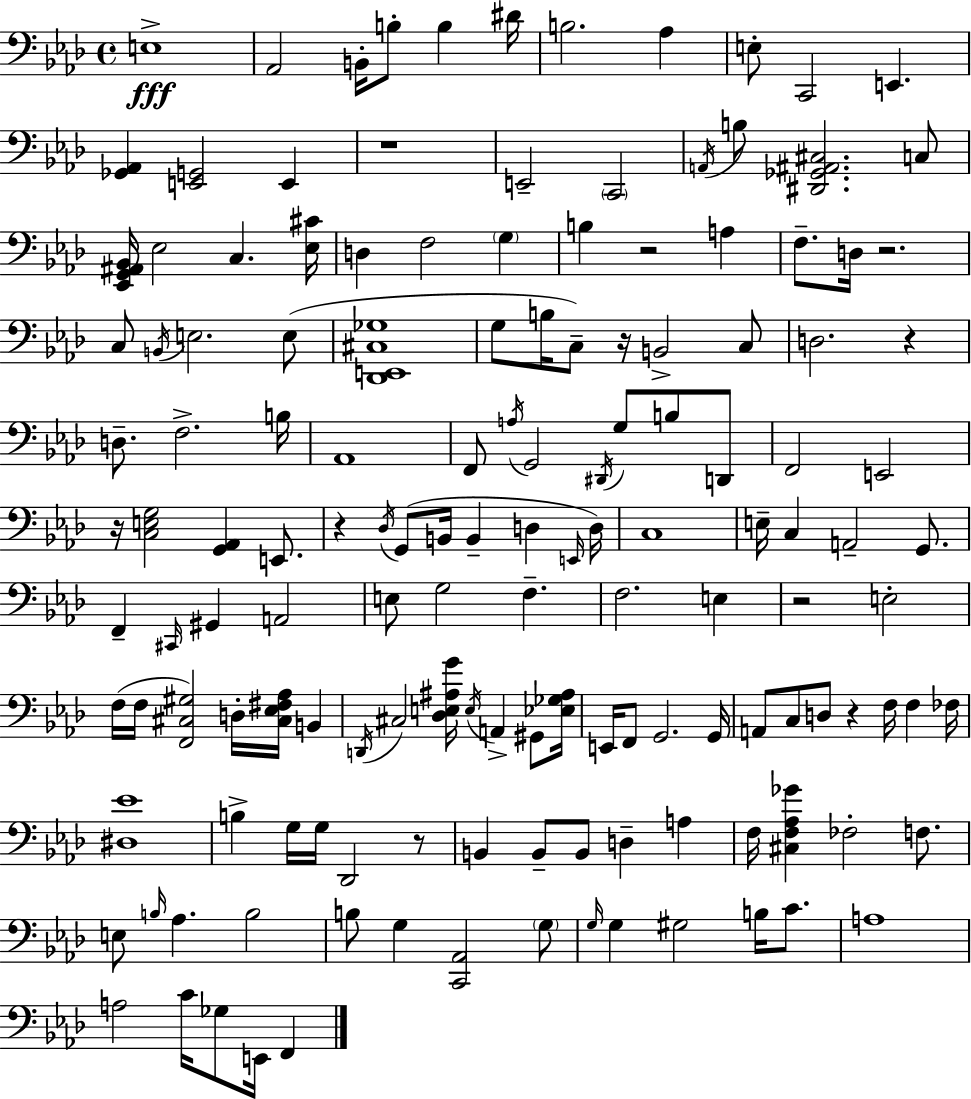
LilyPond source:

{
  \clef bass
  \time 4/4
  \defaultTimeSignature
  \key aes \major
  e1->\fff | aes,2 b,16-. b8-. b4 dis'16 | b2. aes4 | e8-. c,2 e,4. | \break <ges, aes,>4 <e, g,>2 e,4 | r1 | e,2-- \parenthesize c,2 | \acciaccatura { a,16 } b8 <dis, ges, ais, cis>2. c8 | \break <ees, g, ais, bes,>16 ees2 c4. <ees cis'>16 | d4 f2 \parenthesize g4 | b4 r2 a4 | f8.-- d16 r2. | \break c8 \acciaccatura { b,16 } e2. e8( | <des, e, cis ges>1 | g8 b16 c8--) r16 b,2-> c8 | d2. r4 | \break d8.-- f2.-> b16 | aes,1 | f,8 \acciaccatura { a16 } g,2 \acciaccatura { dis,16 } g8 b8 d,8 | f,2 e,2 | \break r16 <c e g>2 <g, aes,>4 e,8. | r4 \acciaccatura { des16 } g,8( b,16 b,4-- d4 \grace { e,16 }) d16 | c1 | e16-- c4 a,2-- g,8. | \break f,4-- \grace { cis,16 } gis,4 a,2 | e8 g2 f4.-- | f2. e4 | r2 e2-. | \break f16( f16 <f, cis gis>2) d16-. <cis ees fis aes>16 b,4 | \acciaccatura { d,16 } cis2 <des e ais g'>16 \acciaccatura { e16 } a,4-> gis,8 <ees ges ais>16 | e,16 f,8 g,2. g,16 | a,8 c8 d8 r4 f16 f4 fes16 | \break <dis ees'>1 | b4-> g16 g16 des,2 r8 | b,4 b,8-- b,8 d4-- a4 | f16 <cis f aes ges'>4 fes2-. f8. | \break e8 \grace { b16 } aes4. b2 | b8 g4 <c, aes,>2 \parenthesize g8 | \grace { g16 } g4 gis2 b16 c'8. | a1 | \break a2 c'16 ges8 e,16 f,4 | \bar "|."
}